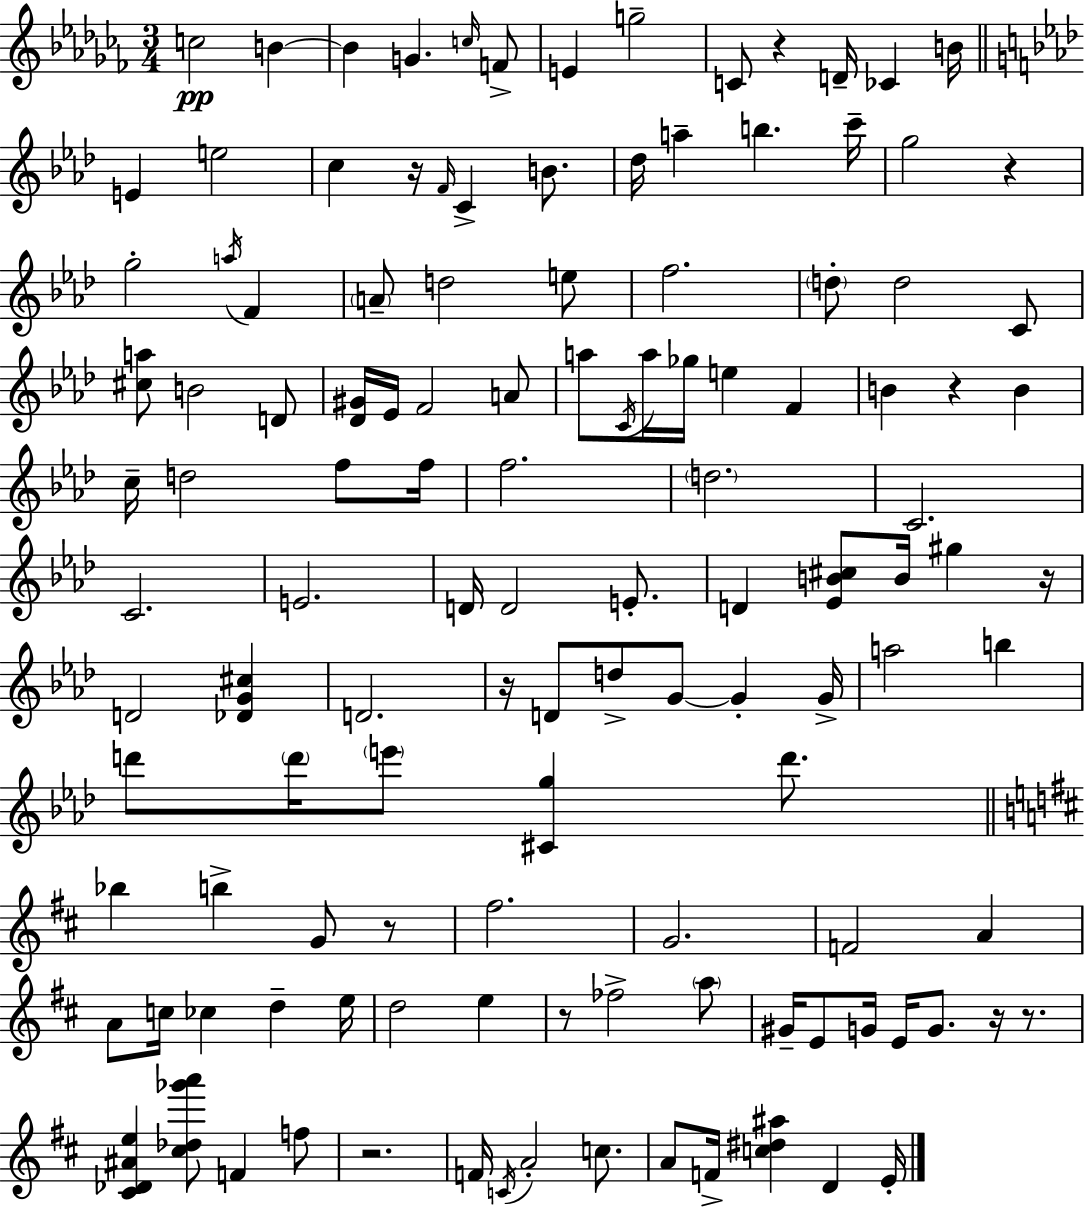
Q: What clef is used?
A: treble